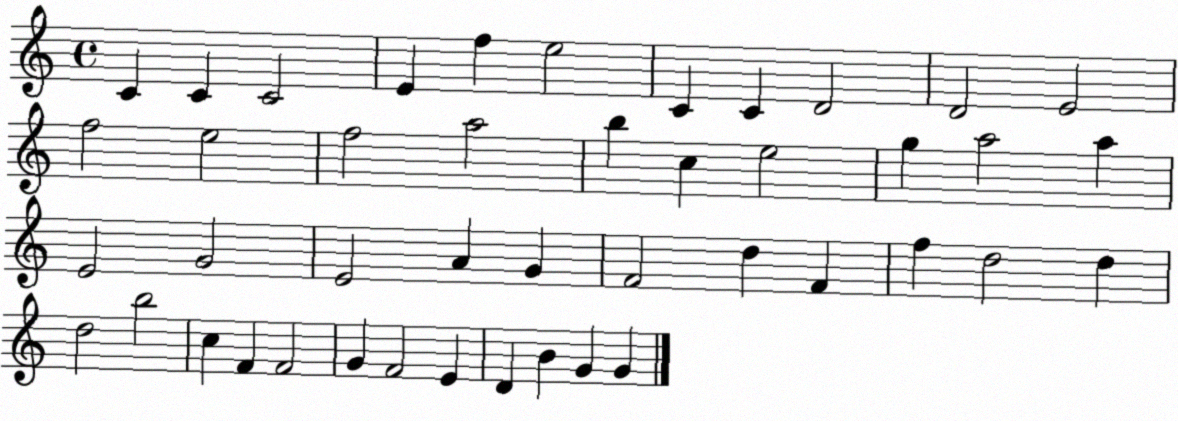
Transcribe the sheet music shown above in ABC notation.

X:1
T:
M:C
L:1/8
K:C
C2 C2 C4 | E2 f2 e4 | C2 C2 D4 | D4 E4 |
f4 e4 | f4 a4 | b2 c2 e4 | g2 a4 a2 |
E4 G4 | E4 A2 G2 | F4 d2 F2 | f2 d4 d2 |
d4 b4 | c2 F2 F4 | G2 F4 E2 | D2 B2 G2 G2 |]